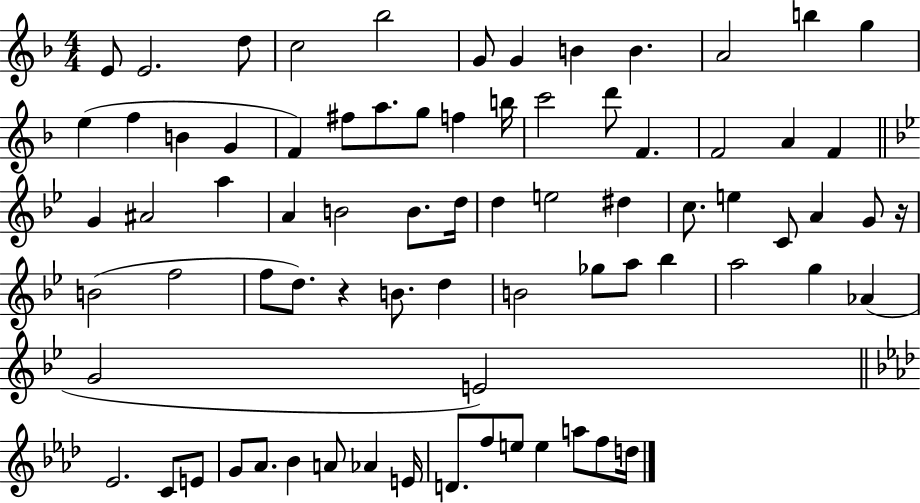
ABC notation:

X:1
T:
M:4/4
L:1/8
K:F
E E6 d | c4 b4 | G G2 =B2 =B3 | A4 =b2 g2 |
(e2 f2 =B2 G2 | F2) ^f a3/2 g =f2 =b/2 | c'4 d' F3 | F4 A2 F2 ||
K:Gm
G2 ^A4 =a2 | A2 =B4 =B3/2 d/2 | d2 =e4 ^d2 | c3/2 =e2 C A2 G z/2 |
(=B4 f4 | f d3/2) z2 =B3/2 d2 | =B4 _g a _b2 | a4 g2 (_A2 |
G4 =E4) ||
K:Fm
E6 C =E | G A3/2 B2 =A _A2 =E/2 | =D3/2 f =e =e2 =a f =d/2 |]